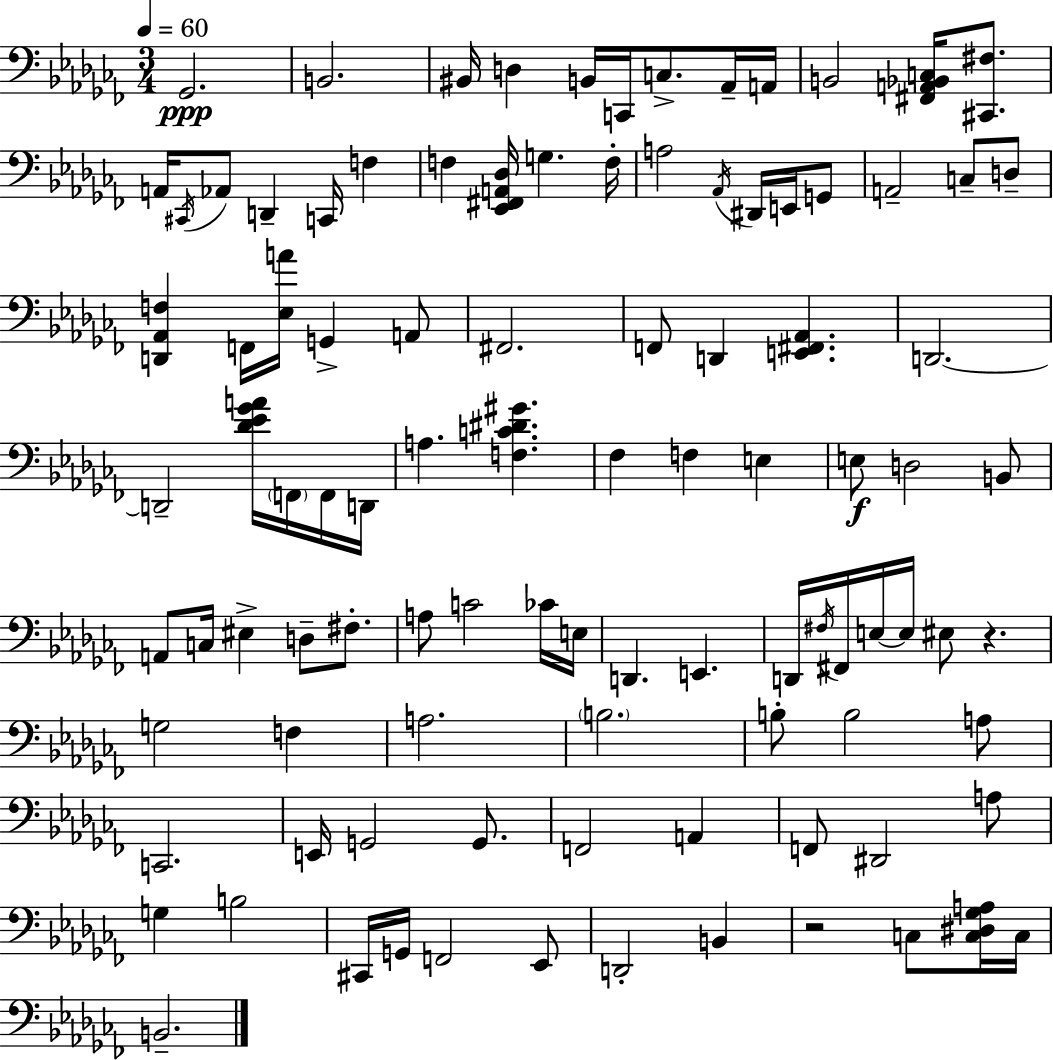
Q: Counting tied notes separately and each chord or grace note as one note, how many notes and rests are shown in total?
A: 100